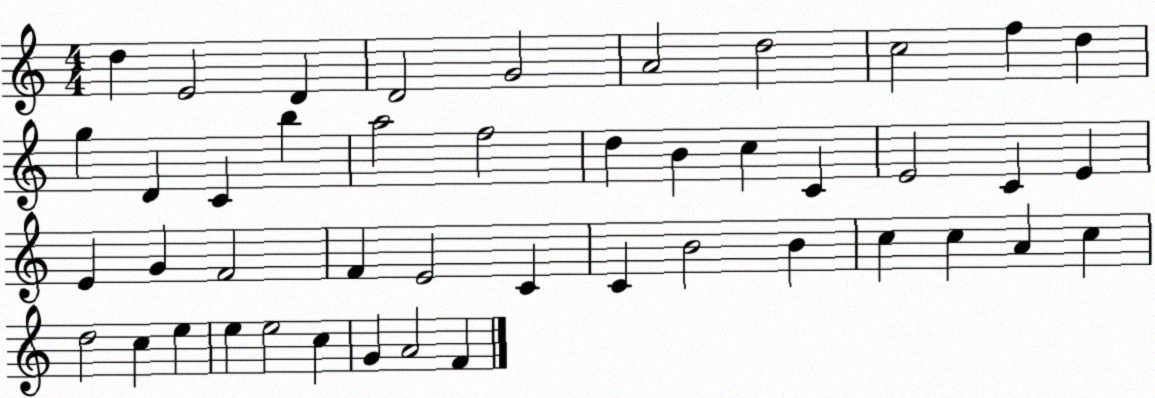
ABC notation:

X:1
T:
M:4/4
L:1/8
K:C
d2 E4 D2 | D4 G4 | A4 d4 | c4 f2 d2 |
g2 D2 C2 b2 | a4 f4 | d2 B2 c2 C2 | E4 C2 E2 |
E2 G2 F4 | F2 E4 C2 | C2 B4 B2 | c2 c2 A2 c2 |
d4 c2 e2 | e2 e4 c2 | G2 A4 F2 |]